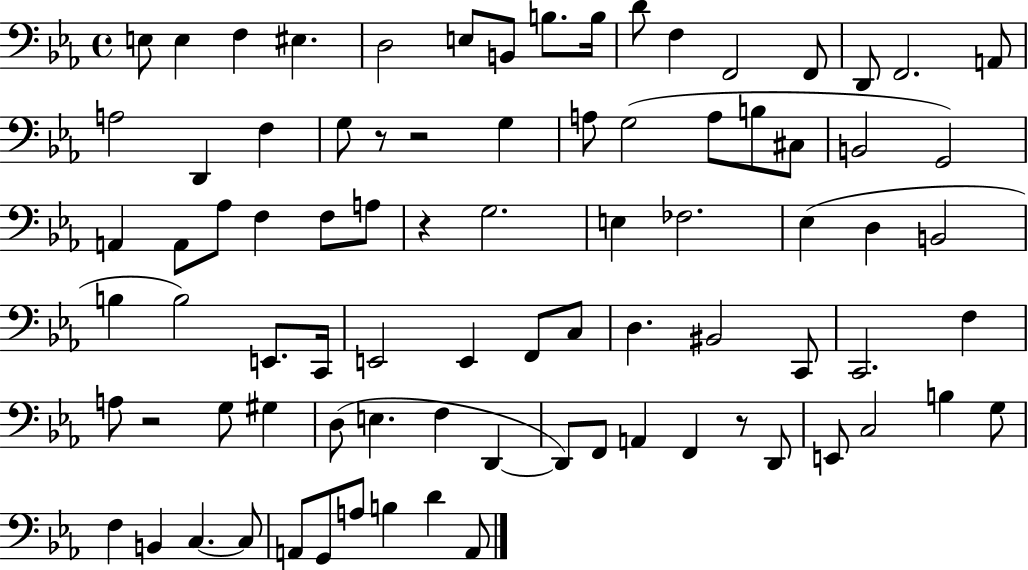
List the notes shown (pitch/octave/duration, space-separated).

E3/e E3/q F3/q E#3/q. D3/h E3/e B2/e B3/e. B3/s D4/e F3/q F2/h F2/e D2/e F2/h. A2/e A3/h D2/q F3/q G3/e R/e R/h G3/q A3/e G3/h A3/e B3/e C#3/e B2/h G2/h A2/q A2/e Ab3/e F3/q F3/e A3/e R/q G3/h. E3/q Fb3/h. Eb3/q D3/q B2/h B3/q B3/h E2/e. C2/s E2/h E2/q F2/e C3/e D3/q. B#2/h C2/e C2/h. F3/q A3/e R/h G3/e G#3/q D3/e E3/q. F3/q D2/q D2/e F2/e A2/q F2/q R/e D2/e E2/e C3/h B3/q G3/e F3/q B2/q C3/q. C3/e A2/e G2/e A3/e B3/q D4/q A2/e